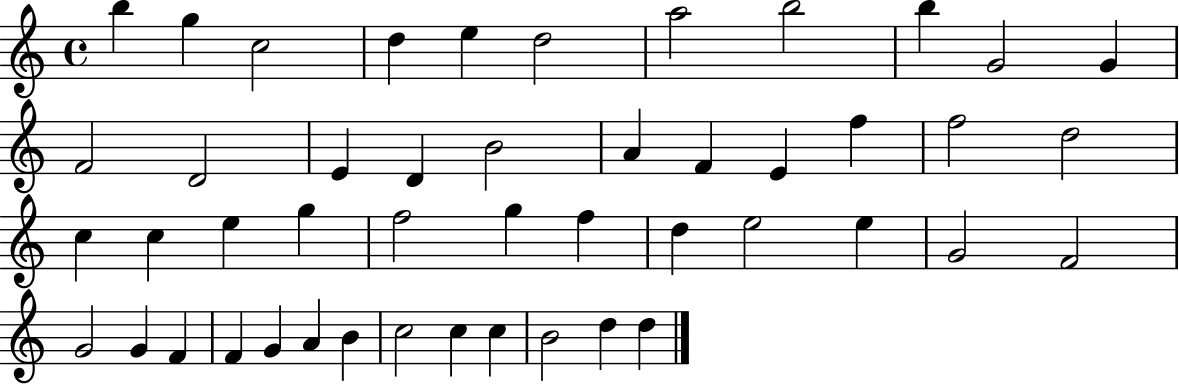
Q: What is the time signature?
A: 4/4